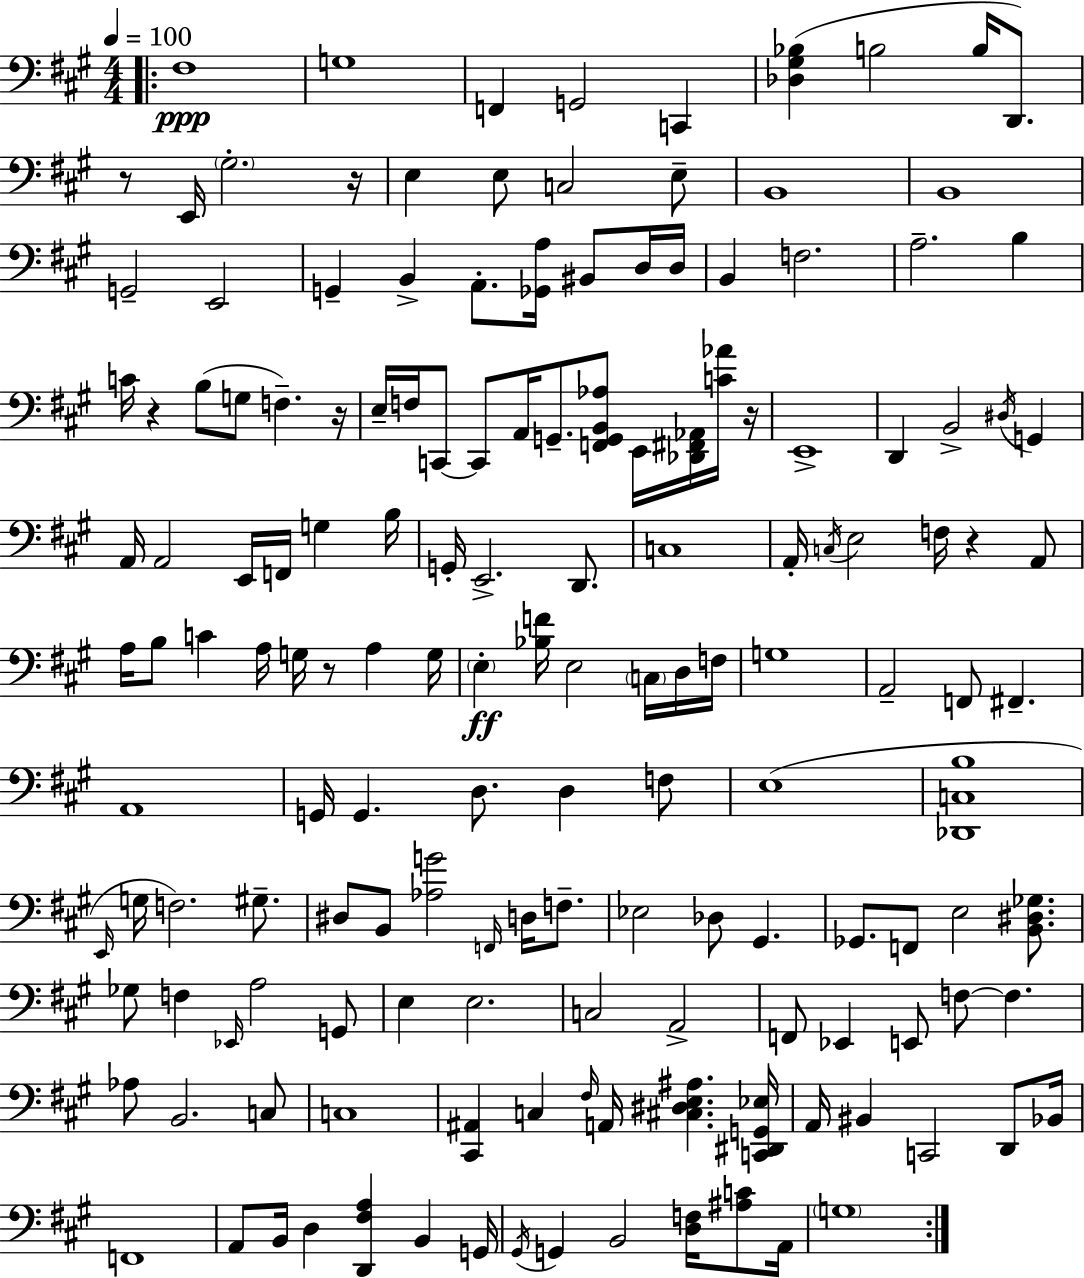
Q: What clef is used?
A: bass